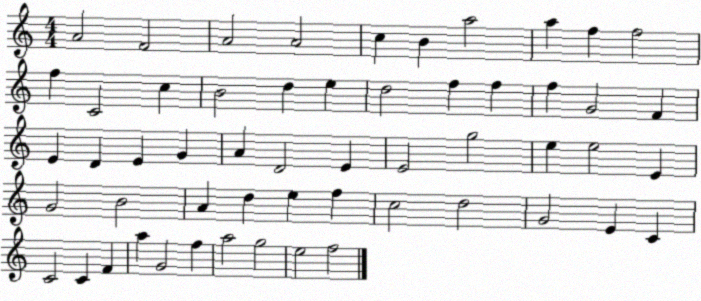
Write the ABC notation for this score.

X:1
T:
M:4/4
L:1/8
K:C
A4 F4 | A4 A4 | c2 B2 a4 | a2 f2 f4 |
f2 C4 c2 | B4 d2 e2 | d4 f2 f2 | f2 G4 F2 |
E2 D2 E2 G2 | A2 D4 E2 | E4 g4 | e2 e4 E2 |
G4 B4 | A2 d2 e2 f2 | c4 d4 | G4 E2 C2 |
C4 C2 F2 | a2 G4 f2 | a4 g4 | e4 f4 |]